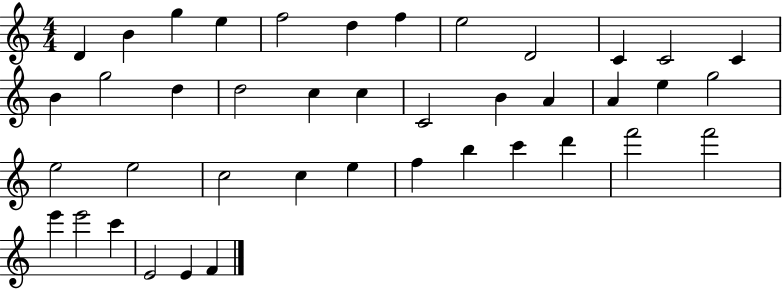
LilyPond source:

{
  \clef treble
  \numericTimeSignature
  \time 4/4
  \key c \major
  d'4 b'4 g''4 e''4 | f''2 d''4 f''4 | e''2 d'2 | c'4 c'2 c'4 | \break b'4 g''2 d''4 | d''2 c''4 c''4 | c'2 b'4 a'4 | a'4 e''4 g''2 | \break e''2 e''2 | c''2 c''4 e''4 | f''4 b''4 c'''4 d'''4 | f'''2 f'''2 | \break e'''4 e'''2 c'''4 | e'2 e'4 f'4 | \bar "|."
}